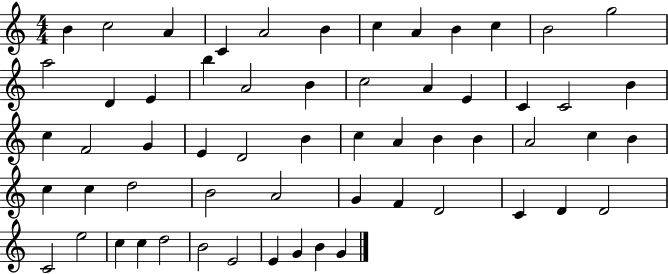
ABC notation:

X:1
T:
M:4/4
L:1/8
K:C
B2 c4 A2 | C2 A4 B2 | c2 A2 B2 c2 | B4 g4 |
a4 D2 E2 | b2 A4 B2 | c4 A2 E2 | C2 C4 B2 |
c2 F4 G2 | E2 D4 B2 | c2 A2 B2 B2 | A4 c2 B2 |
c2 c2 d4 | B4 A4 | G2 F2 D4 | C2 D2 D4 |
C4 e4 | c2 c2 d4 | B4 E4 | E2 G2 B2 G2 |]